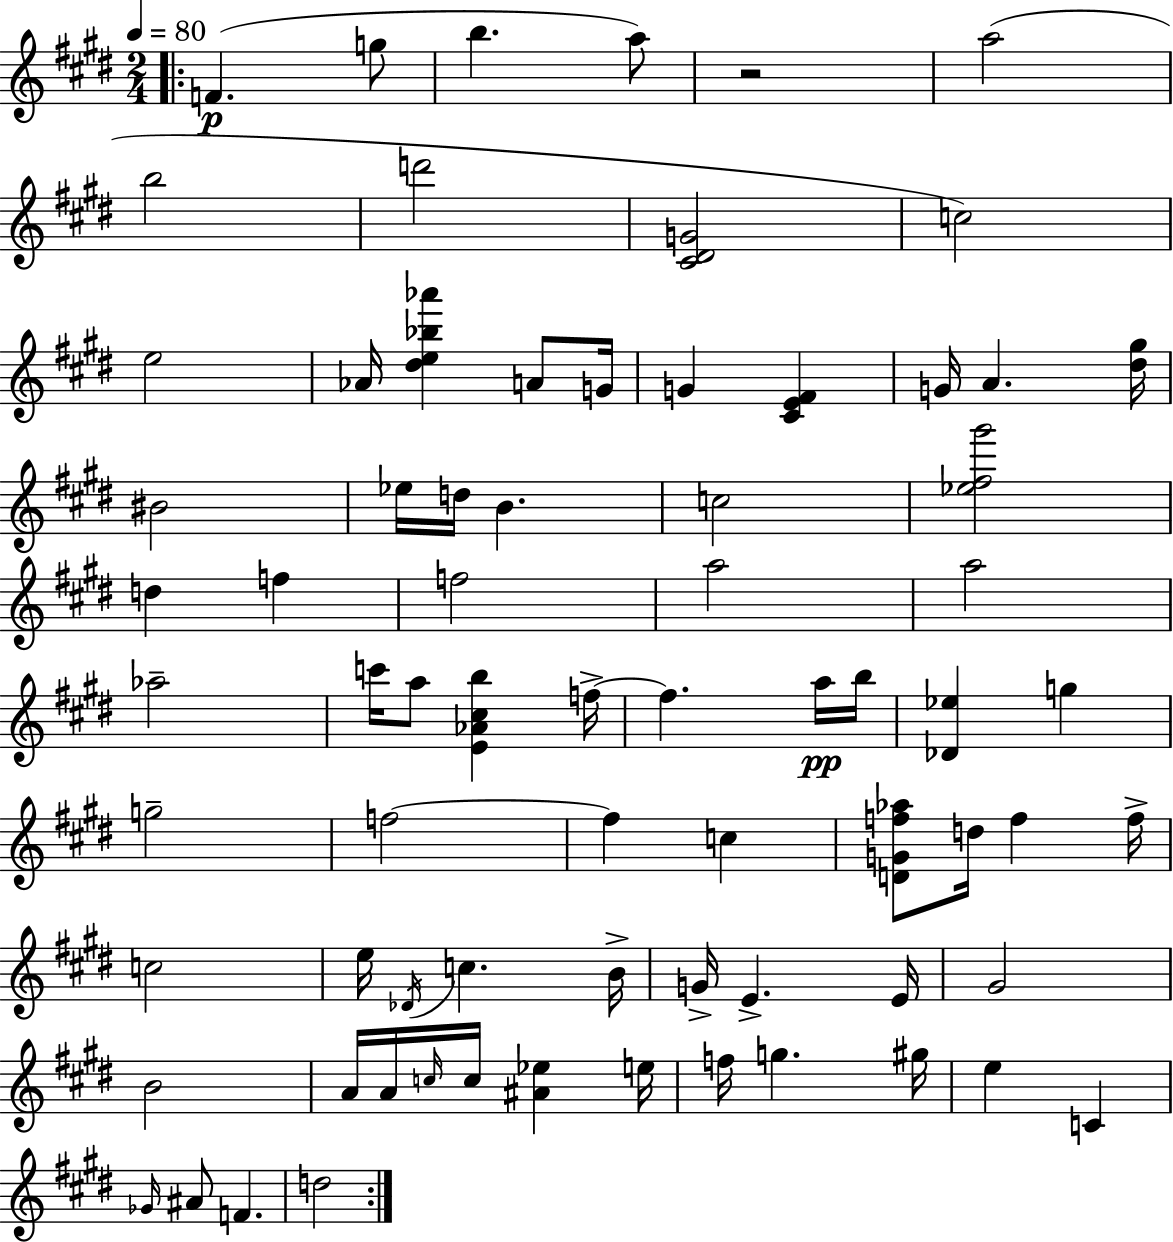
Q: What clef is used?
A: treble